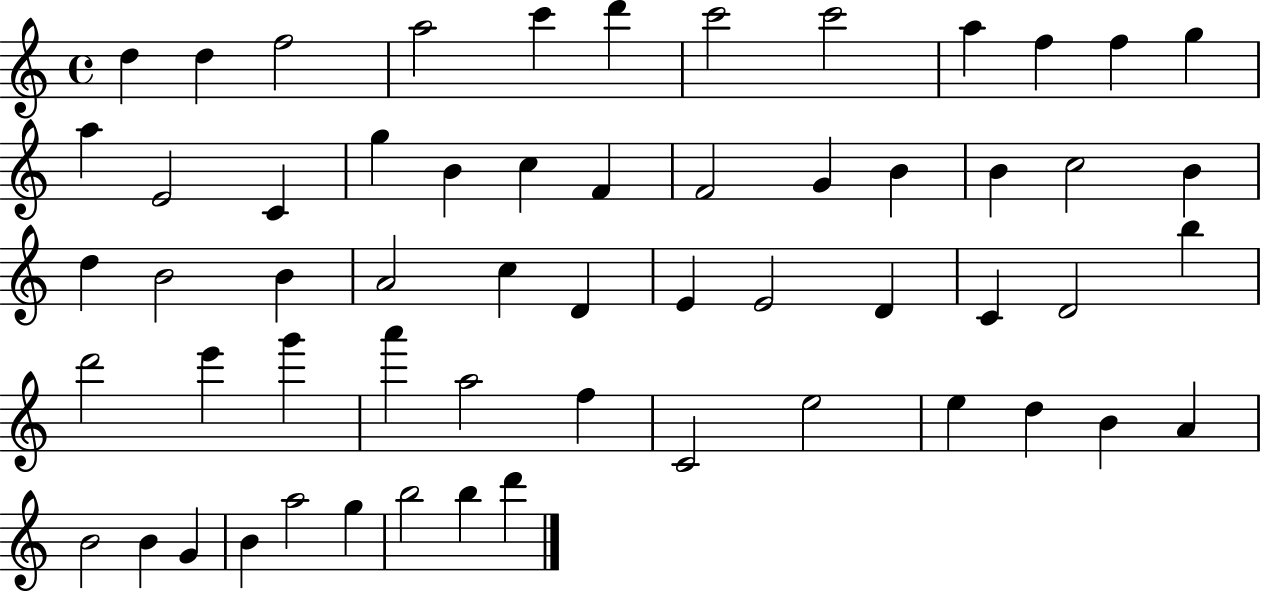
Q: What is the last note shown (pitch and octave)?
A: D6